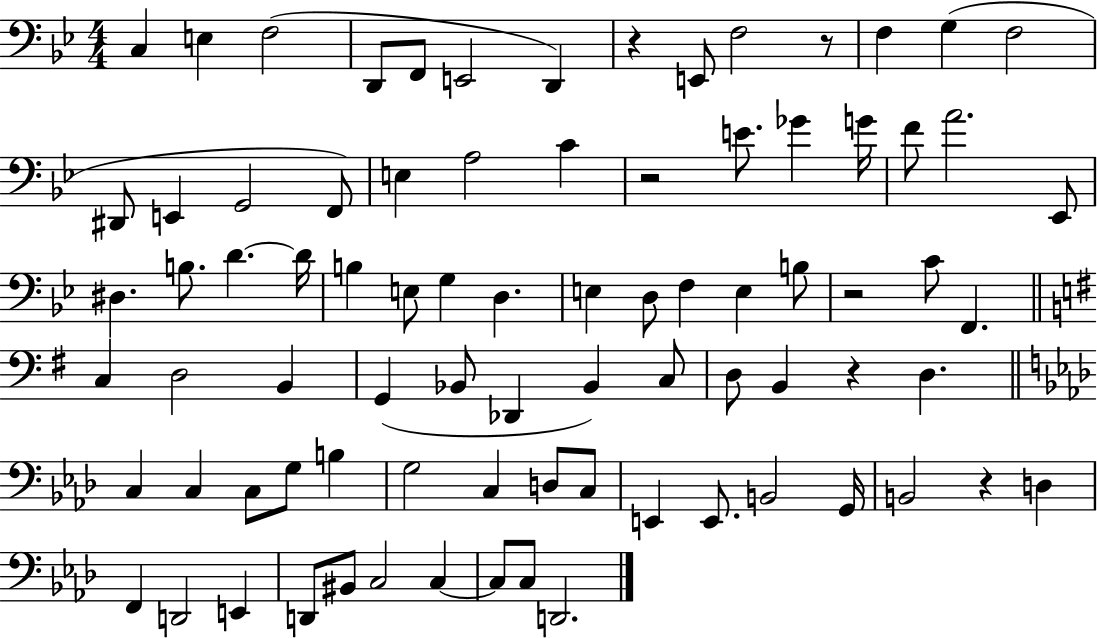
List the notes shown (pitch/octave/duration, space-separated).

C3/q E3/q F3/h D2/e F2/e E2/h D2/q R/q E2/e F3/h R/e F3/q G3/q F3/h D#2/e E2/q G2/h F2/e E3/q A3/h C4/q R/h E4/e. Gb4/q G4/s F4/e A4/h. Eb2/e D#3/q. B3/e. D4/q. D4/s B3/q E3/e G3/q D3/q. E3/q D3/e F3/q E3/q B3/e R/h C4/e F2/q. C3/q D3/h B2/q G2/q Bb2/e Db2/q Bb2/q C3/e D3/e B2/q R/q D3/q. C3/q C3/q C3/e G3/e B3/q G3/h C3/q D3/e C3/e E2/q E2/e. B2/h G2/s B2/h R/q D3/q F2/q D2/h E2/q D2/e B#2/e C3/h C3/q C3/e C3/e D2/h.